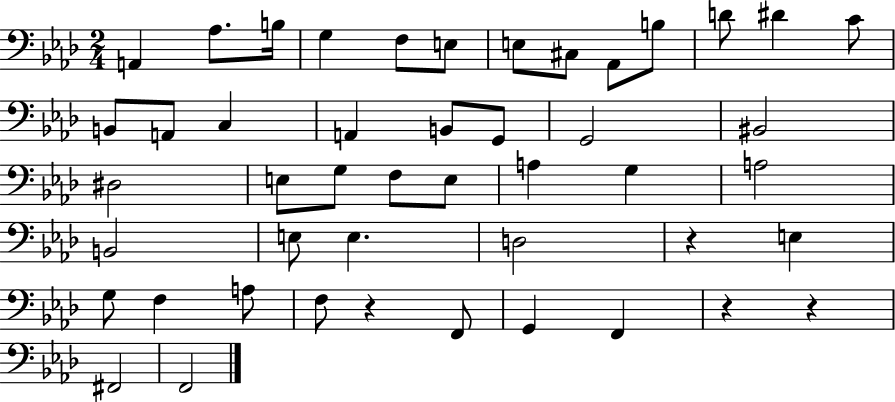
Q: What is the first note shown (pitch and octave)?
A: A2